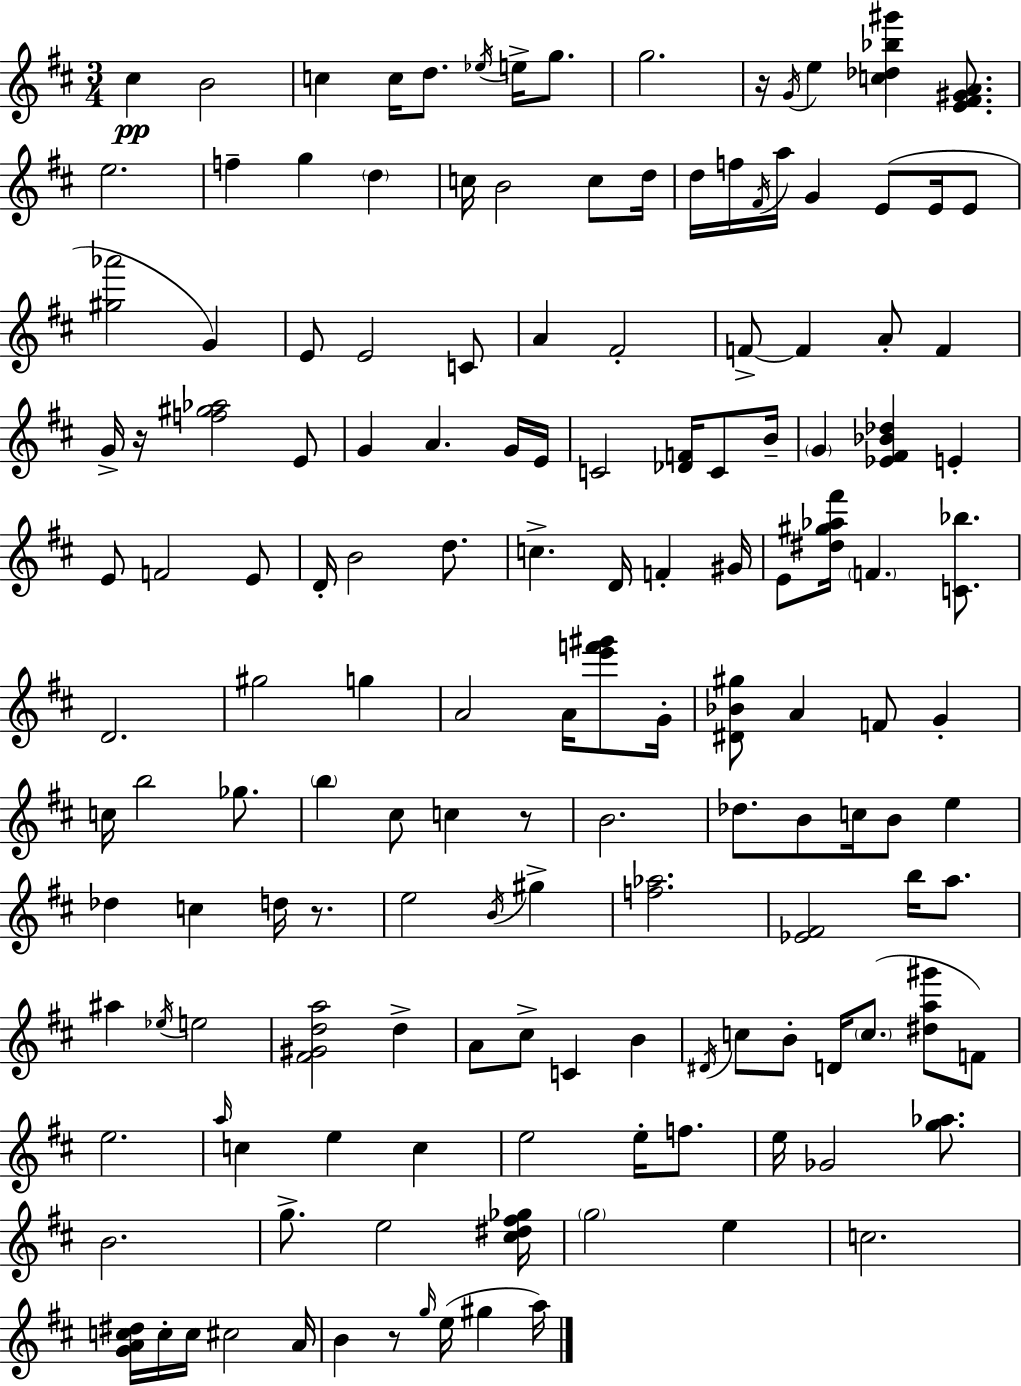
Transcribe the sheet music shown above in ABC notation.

X:1
T:
M:3/4
L:1/8
K:D
!pp!c2 B4 | =c2 =c/2 d3/2 {/_e/2} !accent!=e/2 g3/2 | g6 | z/2 {/G/2} e2 [=c_d_b^g']2 [EF^GA]3/2 |
e6 | !tenuto!=f2 g2 d2 | =c/2 B4 =c d/2 | d/2 =f/2 {/^F/2} a/2 G2 (E E/2 E |
[^g_a']4 =G2) | E E4 =C | A2 .F4 | !accent!=F- =F2 .A =F2 |
!accent!G/2 z/2 [=f^g_a]4 E | G2 A3 G/2 E/2 | =C4 [_D=F]/2 =C !tenuto!B/2 | G2 [_EF_B_d]2 .=E2 |
E =F4 E | .D/2 B4 d3/2 | !accent!=c3 D/2 .=F2 ^G/2 | E [^d^g_af']/2 =F3 [=C_b]3/2 |
D6 | ^g4 =g2 | A4 A/2 [e'=f'^g'] .=G/2 | [^D_B^g] A2 =F .=G2 |
=c/2 b4 _g3/2 | b2 c =c2 z | B6 | _d3/2 B =c/2 B e2 |
_d2 =c2 =d/2 z3/2 | e4 {/B/2} !accent!^g2 | [=f_a]6 | [_EF]4 b/2 a3/2 |
^a2 {/_e/2} =e4 | [F^Gda]4 !accent!d2 | A !accent!c =C2 B2 | {/^D/2} =c .B =D/2 (=c3/2 [^da^g'] =F) |
e6 | {a/2} =c2 e2 =c2 | e4 .e/2 =f3/2 | e/2 _G4 [=g_a]3/2 |
B6 | !accent!g3/2 e4 [c^df_g]/2 | g4 e2 | =c6 |
[GA=c^d]/2 .=c/2 =c/2 ^c4 A/2 | B2 z {g/2} (e/2 ^g2 a/2) |]